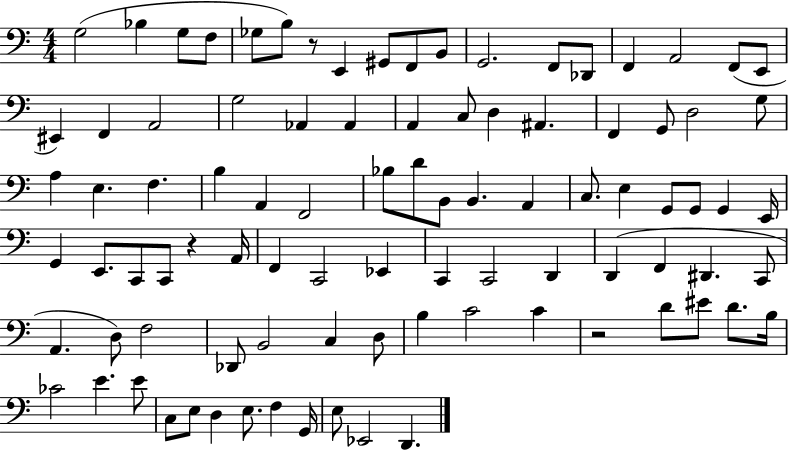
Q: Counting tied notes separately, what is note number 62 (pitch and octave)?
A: D#2